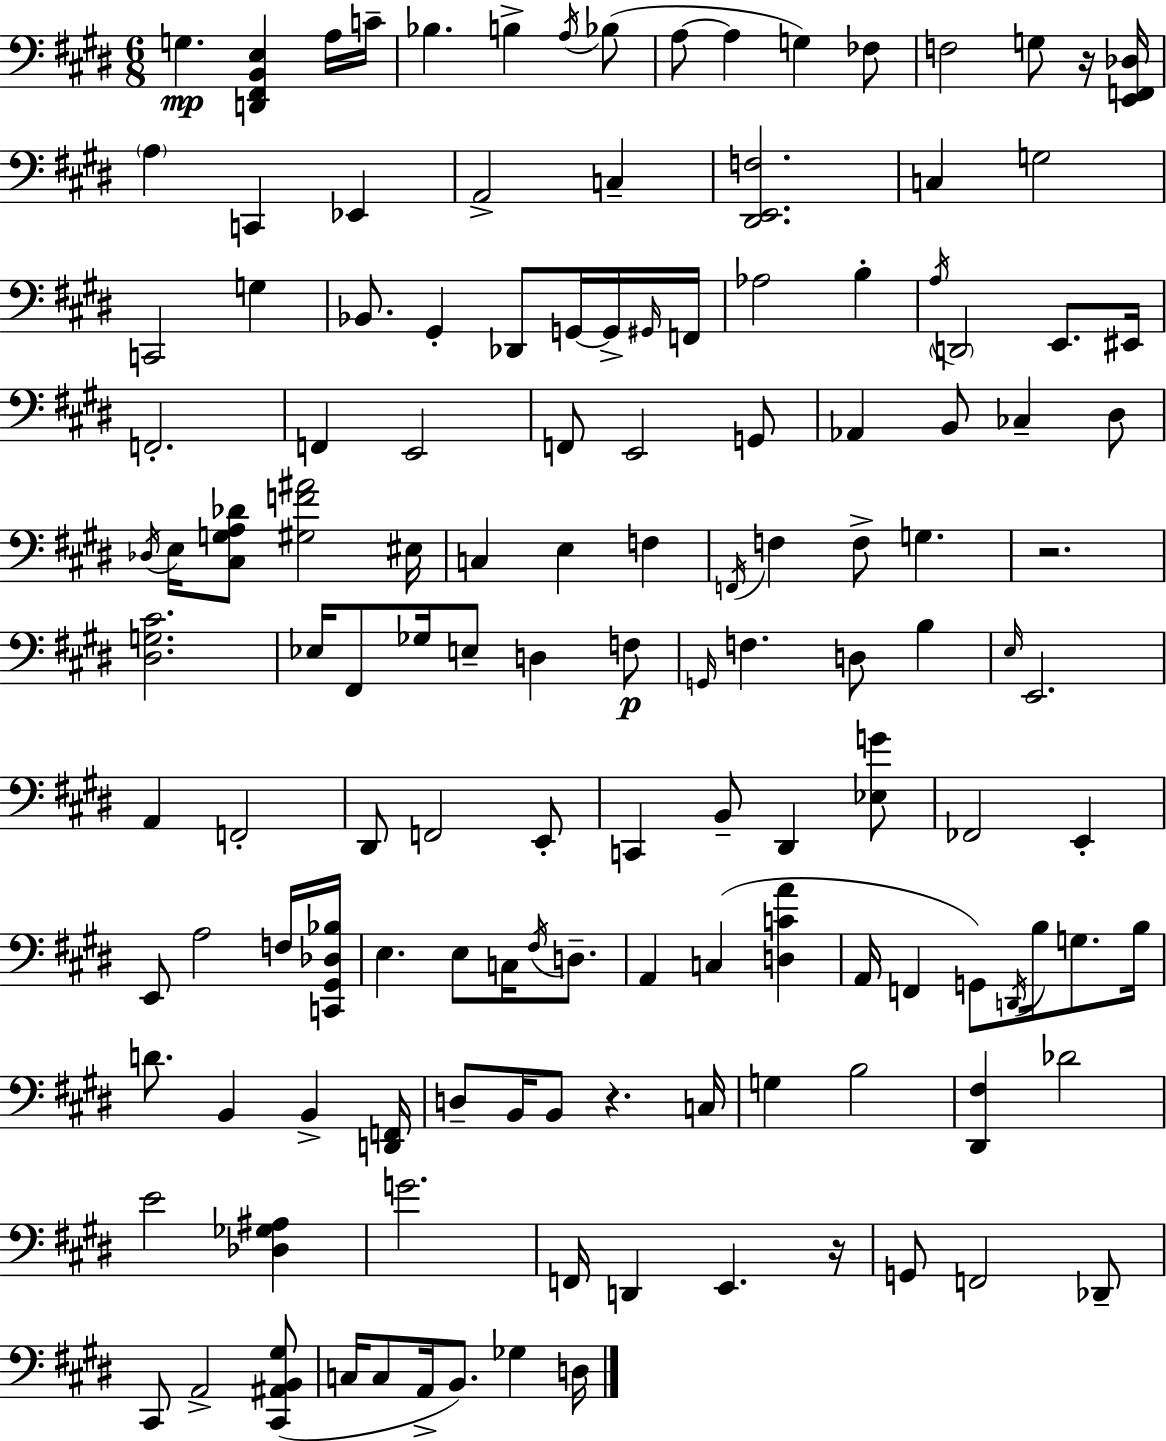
{
  \clef bass
  \numericTimeSignature
  \time 6/8
  \key e \major
  g4.\mp <d, fis, b, e>4 a16 c'16-- | bes4. b4-> \acciaccatura { a16 }( bes8 | a8~ a4 g4) fes8 | f2 g8 r16 <e, f, des>16 | \break \parenthesize a4 c,4 ees,4 | a,2-> c4-- | <dis, e, f>2. | c4 g2 | \break c,2 g4 | bes,8. gis,4-. des,8 g,16~ g,16-> \grace { gis,16 } f,16 | aes2 b4-. | \acciaccatura { a16 } \parenthesize d,2 e,8. eis,16 | \break f,2.-. | f,4 e,2 | f,8 e,2 g,8 | aes,4 b,8 ces4-- dis8 | \break \acciaccatura { des16 } e16 <cis g a des'>8 <gis f' ais'>2 eis16 | c4 e4 f4 | \acciaccatura { f,16 } f4 f8-> g4. | r2. | \break <dis g cis'>2. | ees16 fis,8 ges16 e8-- d4 f8\p | \grace { g,16 } f4. d8 b4 | \grace { e16 } e,2. | \break a,4 f,2-. | dis,8 f,2 e,8-. | c,4 b,8-- dis,4 <ees g'>8 | fes,2 e,4-. | \break e,8 a2 f16 <c, gis, des bes>16 | e4. e8 c16 \acciaccatura { fis16 } d8.-- | a,4 c4( <d c' a'>4 | a,16 f,4 g,8) \acciaccatura { d,16 } b16 g8. b16 | \break d'8. b,4 b,4-> <d, f,>16 | d8-- b,16 b,8 r4. c16 | g4 b2 | <dis, fis>4 des'2 | \break e'2 <des ges ais>4 | g'2. | f,16 d,4 e,4. r16 | g,8 f,2 des,8-- | \break cis,8 a,2-> <cis, ais, b, gis>8( | c16 c8 a,16-> b,8.) ges4 d16 | \bar "|."
}